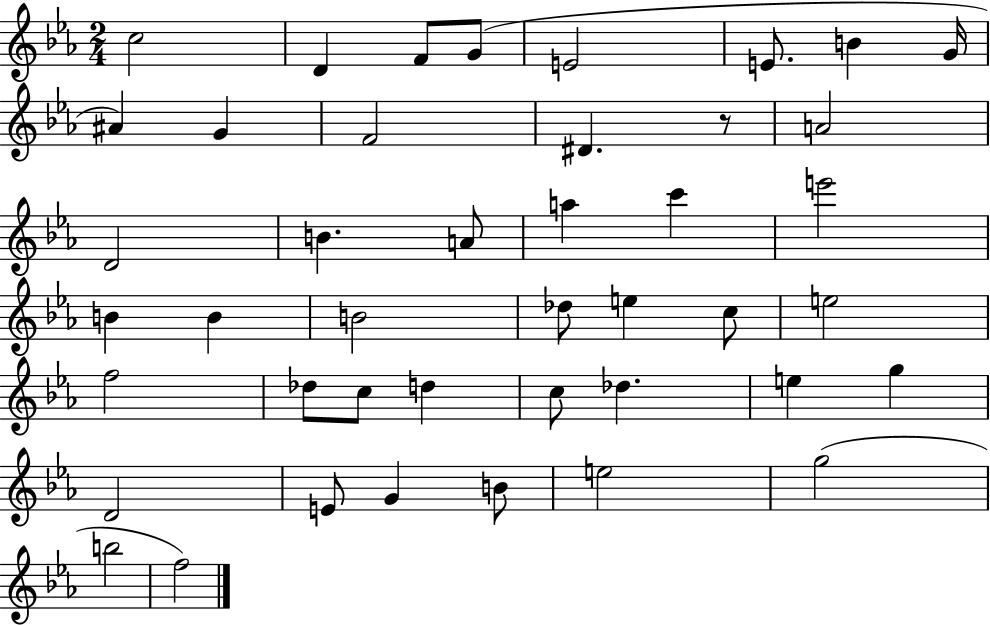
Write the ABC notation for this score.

X:1
T:
M:2/4
L:1/8
K:Eb
c4 | D2 F (G | =E4 | =E3/2 =B2 G/2 |
^A2) G2 | F4 | ^D3 z | =A4 |
D4 | =B3 =A | =a2 c'2 | =e'4 |
=B2 =B2 | =B4 | _d =e2 c | =e4 |
f4 | _d c =d2 | c _d3 | =e2 g2 |
D4 | =E G2 =B | =e4 | (g4 |
=b4 | f4) |]